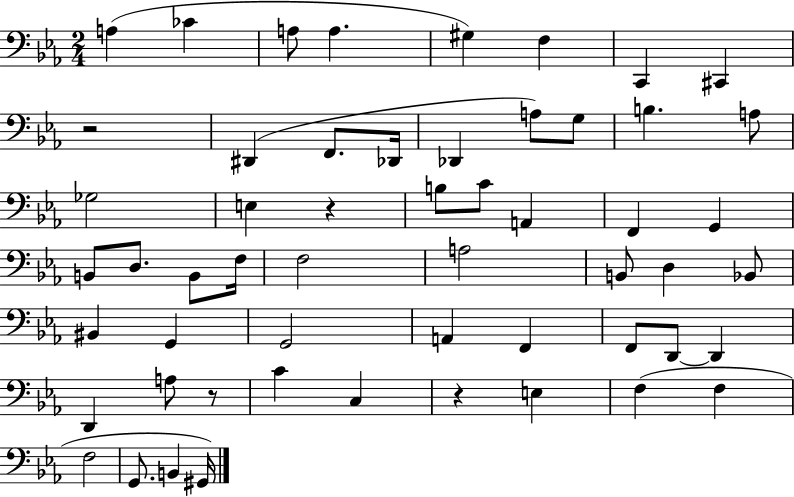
A3/q Cb4/q A3/e A3/q. G#3/q F3/q C2/q C#2/q R/h D#2/q F2/e. Db2/s Db2/q A3/e G3/e B3/q. A3/e Gb3/h E3/q R/q B3/e C4/e A2/q F2/q G2/q B2/e D3/e. B2/e F3/s F3/h A3/h B2/e D3/q Bb2/e B#2/q G2/q G2/h A2/q F2/q F2/e D2/e D2/q D2/q A3/e R/e C4/q C3/q R/q E3/q F3/q F3/q F3/h G2/e. B2/q G#2/s